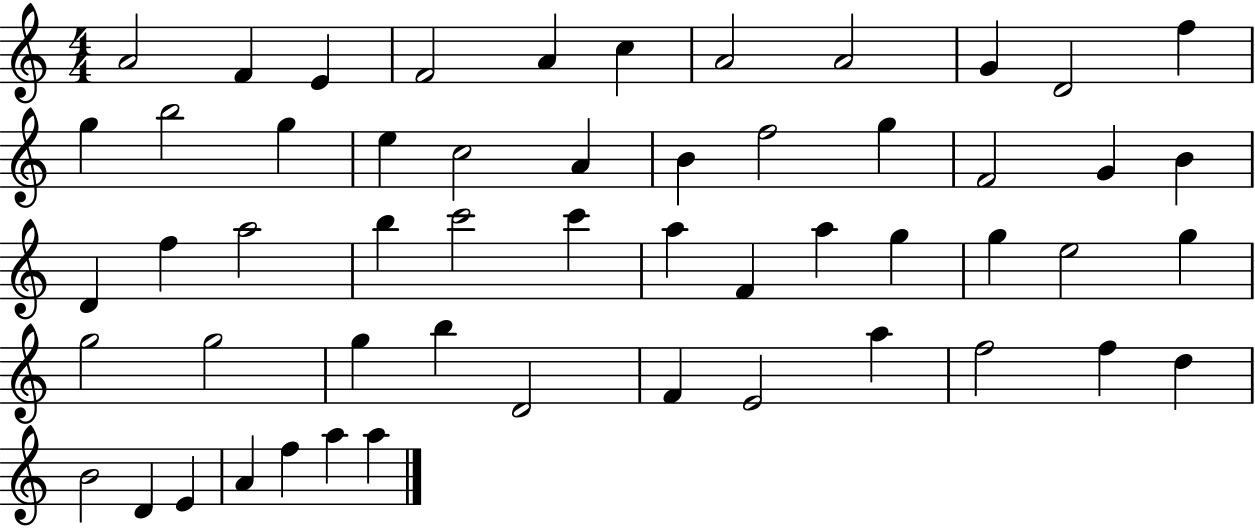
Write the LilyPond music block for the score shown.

{
  \clef treble
  \numericTimeSignature
  \time 4/4
  \key c \major
  a'2 f'4 e'4 | f'2 a'4 c''4 | a'2 a'2 | g'4 d'2 f''4 | \break g''4 b''2 g''4 | e''4 c''2 a'4 | b'4 f''2 g''4 | f'2 g'4 b'4 | \break d'4 f''4 a''2 | b''4 c'''2 c'''4 | a''4 f'4 a''4 g''4 | g''4 e''2 g''4 | \break g''2 g''2 | g''4 b''4 d'2 | f'4 e'2 a''4 | f''2 f''4 d''4 | \break b'2 d'4 e'4 | a'4 f''4 a''4 a''4 | \bar "|."
}